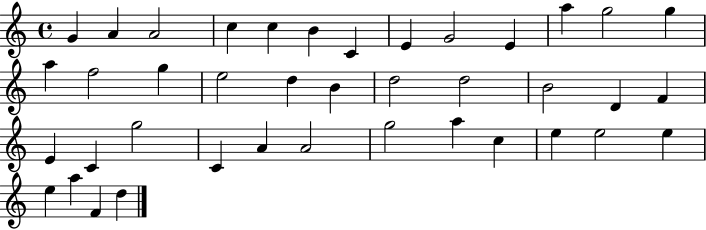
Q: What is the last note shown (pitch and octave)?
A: D5